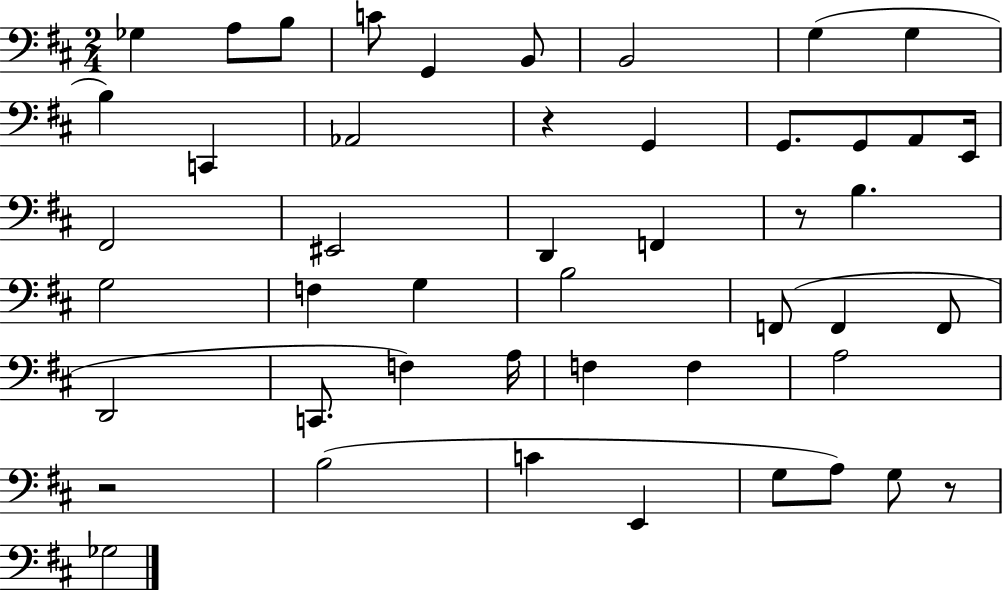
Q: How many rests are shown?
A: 4